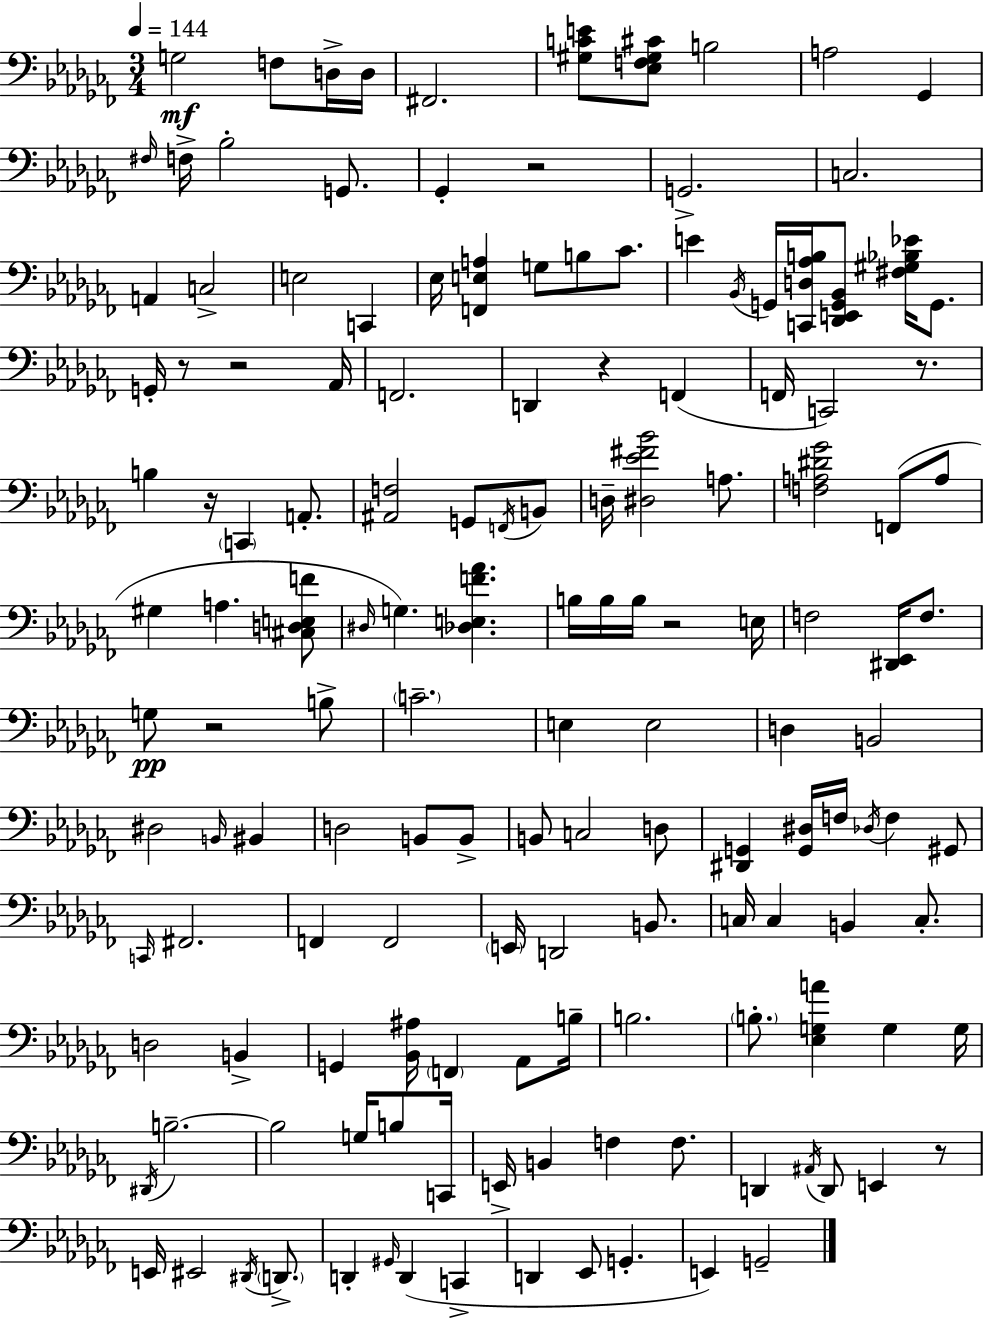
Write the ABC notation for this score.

X:1
T:
M:3/4
L:1/8
Q:1/4=144
K:Abm clef=bass
!mf!=G,4 =F, !accent!=D,/2 =D,/2 | ^F,,6 | [^G,=C=E] [_E,=F,^G,^C] =B,4 | =A,4 G,,2 |
{^F,/2} !accent!=F,/2 .B,4 =G,,3/2 | .G,,2 z4 | !accent!=G,,6 | =C,6 |
=A,,2 !accent!=C,4 | =E,4 =C,,2 | E,/2 [=F,,=E,=A,]2 =G, =B, C3/2 | =E2 {/B,,/2} =G,,/2 [=C,,=D,A,=B,]/2 [_D,,=E,,=G,,_B,,] [^F,^G,_B,_E]/2 =G,,3/2 |
.=G,,/2 z z4 A,,/2 | =F,,6 | =D,,2 z2 (=F,,2 | =F,,/2 =C,,4) z3/2 |
=B,2 z/2 =C,,2 .=A,,3/2 | [^A,,=F,]4 =G,, {/=F,,/2} =B,, | !tenuto!=D,/2 [^D,E^FB]4 =A,3/2 | [=F,=A,^DG]4 (=F,, =A, |
^G,2 =A,3 [^C,=D,=E,=F] | {^D,/2} =G,3) [_D,=E,=FA]3 | =B,/2 =B,/2 =B,/2 z4 =E,/2 | =F,4 [^D,,E,,]/2 =F,3/2 |
!pp!=G, z4 !accent!=B, | !tenuto!=C6 | =E,2 =E,4 | =D,2 =B,,4 |
^D,4 {=B,,/2} ^B,,2 | =D,4 =B,, !accent!=B,, | =B,, =C,4 =D, | [^D,,=G,,]2 [=G,,^D,]/2 =F,/2 {/_D,/2} =F,2 ^G,, |
{=C,,/2} ^F,,6 | =F,,2 =F,,4 | =E,,/2 =D,,4 =B,,3/2 | =C,/2 =C,2 =B,,2 .=C,3/2 |
=D,4 !accent!=B,,2 | =G,,2 [B,,^A,]/2 =F,,2 _A,, !tenuto!=B,/2 | =B,6 | .=B,3/2 [E,=G,=A]2 =G,2 =G,/2 |
{/^D,,/2} !tenuto!=B,6- | =B,4 =G,/2 =B, =C,,/2 | !accent!=E,,/2 =B,,2 =F,2 =F,3/2 | =D,,2 {/^A,,/2} =D,, =E,,2 z |
=E,,/2 ^E,,4 {/^D,,/2} !accent!=D,,3/2 | .=D,,2 {^G,,/2} (=D,,2 !accent!=C,,2 | =D,,2 E,, .=G,,3 | =E,,2) !tenuto!=G,,4 |]